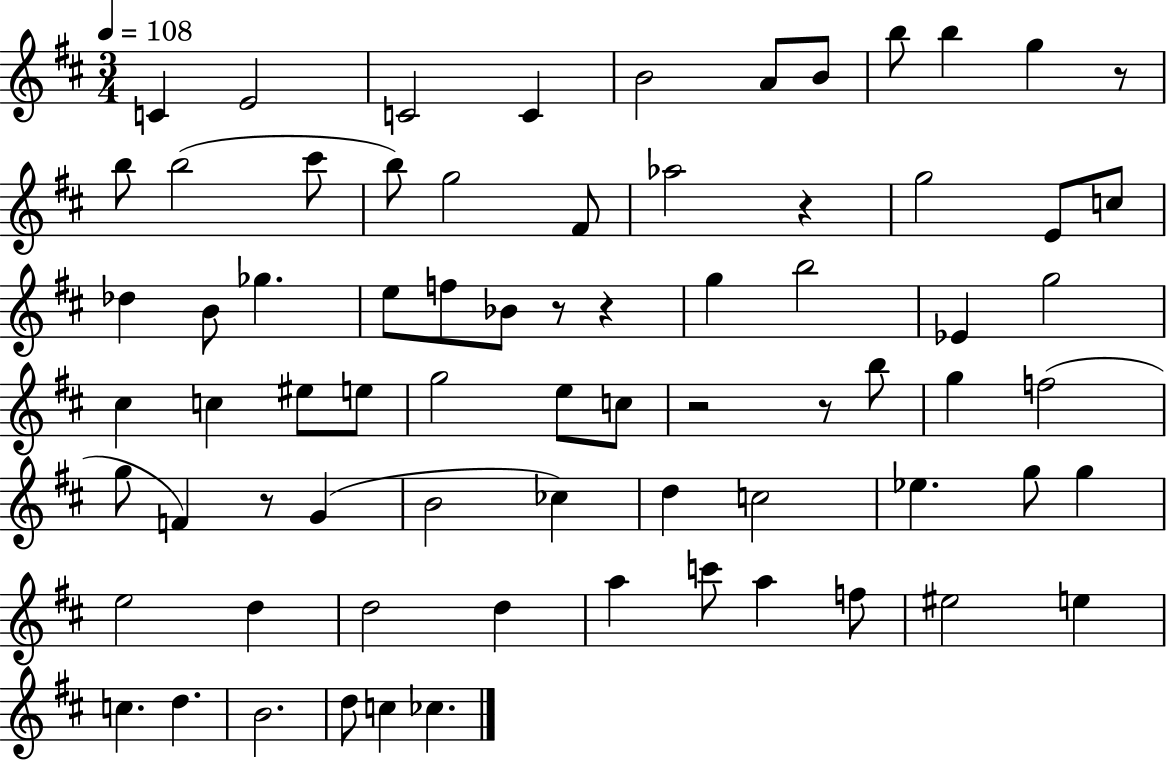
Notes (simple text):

C4/q E4/h C4/h C4/q B4/h A4/e B4/e B5/e B5/q G5/q R/e B5/e B5/h C#6/e B5/e G5/h F#4/e Ab5/h R/q G5/h E4/e C5/e Db5/q B4/e Gb5/q. E5/e F5/e Bb4/e R/e R/q G5/q B5/h Eb4/q G5/h C#5/q C5/q E#5/e E5/e G5/h E5/e C5/e R/h R/e B5/e G5/q F5/h G5/e F4/q R/e G4/q B4/h Cb5/q D5/q C5/h Eb5/q. G5/e G5/q E5/h D5/q D5/h D5/q A5/q C6/e A5/q F5/e E#5/h E5/q C5/q. D5/q. B4/h. D5/e C5/q Cb5/q.